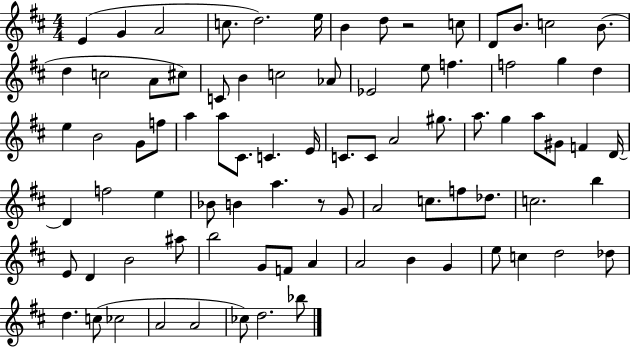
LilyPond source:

{
  \clef treble
  \numericTimeSignature
  \time 4/4
  \key d \major
  e'4( g'4 a'2 | c''8. d''2.) e''16 | b'4 d''8 r2 c''8 | d'8 b'8. c''2 b'8.( | \break d''4 c''2 a'8 cis''8) | c'8 b'4 c''2 aes'8 | ees'2 e''8 f''4. | f''2 g''4 d''4 | \break e''4 b'2 g'8 f''8 | a''4 a''8 cis'8. c'4. e'16 | c'8. c'8 a'2 gis''8. | a''8. g''4 a''8 gis'8 f'4 d'16~ | \break d'4 f''2 e''4 | bes'8 b'4 a''4. r8 g'8 | a'2 c''8. f''8 des''8. | c''2. b''4 | \break e'8 d'4 b'2 ais''8 | b''2 g'8 f'8 a'4 | a'2 b'4 g'4 | e''8 c''4 d''2 des''8 | \break d''4. c''8( ces''2 | a'2 a'2 | ces''8) d''2. bes''8 | \bar "|."
}